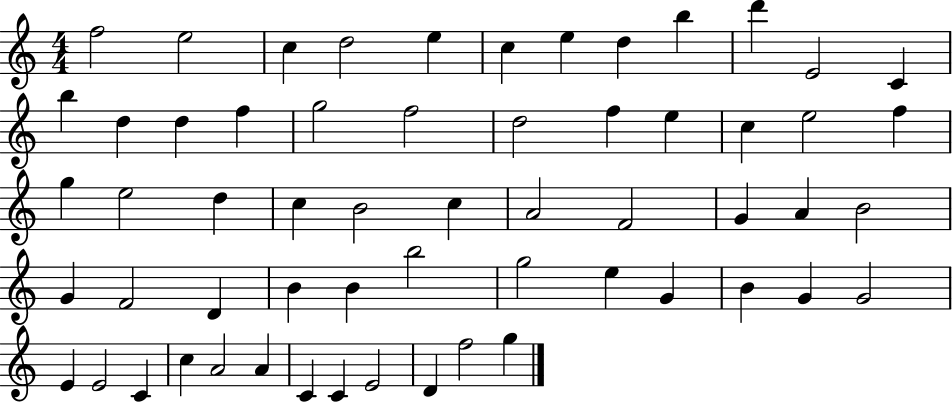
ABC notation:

X:1
T:
M:4/4
L:1/8
K:C
f4 e4 | c2 d4 e2 | c2 e2 d2 b2 | d'2 E4 C2 |
b2 d2 d2 f2 | g4 f4 | d4 f2 e2 | c2 e4 f2 |
g2 e4 d2 | c2 B4 c2 | A4 F4 | G2 A2 B4 |
G2 F4 D2 | B2 B2 b4 | g4 e2 G2 | B2 G2 G4 |
E2 E4 C2 | c2 A4 A2 | C2 C2 E4 | D2 f4 g2 |]